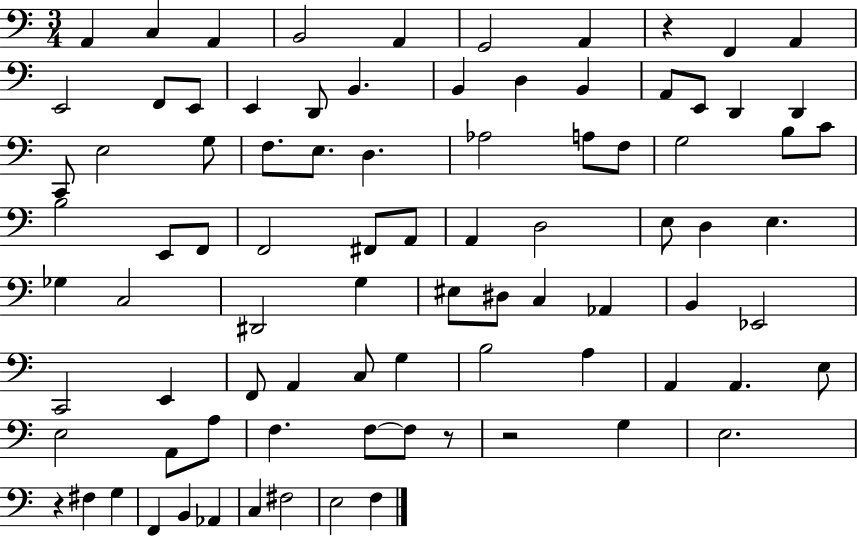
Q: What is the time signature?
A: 3/4